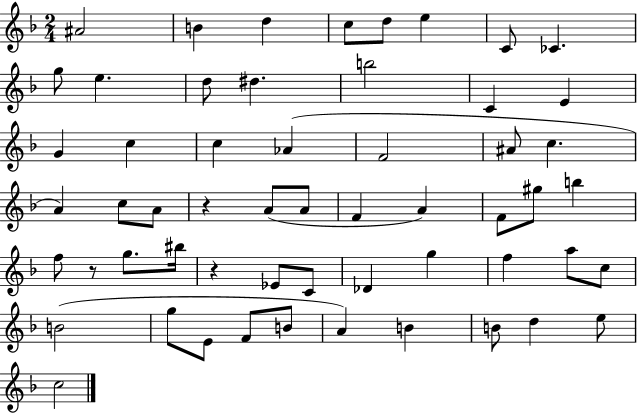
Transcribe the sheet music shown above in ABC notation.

X:1
T:
M:2/4
L:1/8
K:F
^A4 | =B2 d2 | c d e2 | C _C3 |
g e3 | d ^d3 | =b4 | C2 E2 |
G2 c2 | c2 (_A2 | F4 | ^A c3 |
A2) c A | z2 (A A | F2 A2) | F ^g =b2 |
f z g3/2 ^b/2 | z2 _E C | _D2 g2 | f2 a c |
(=B4 | g E F =B | A2) =B2 | =B d2 e |
c4 |]